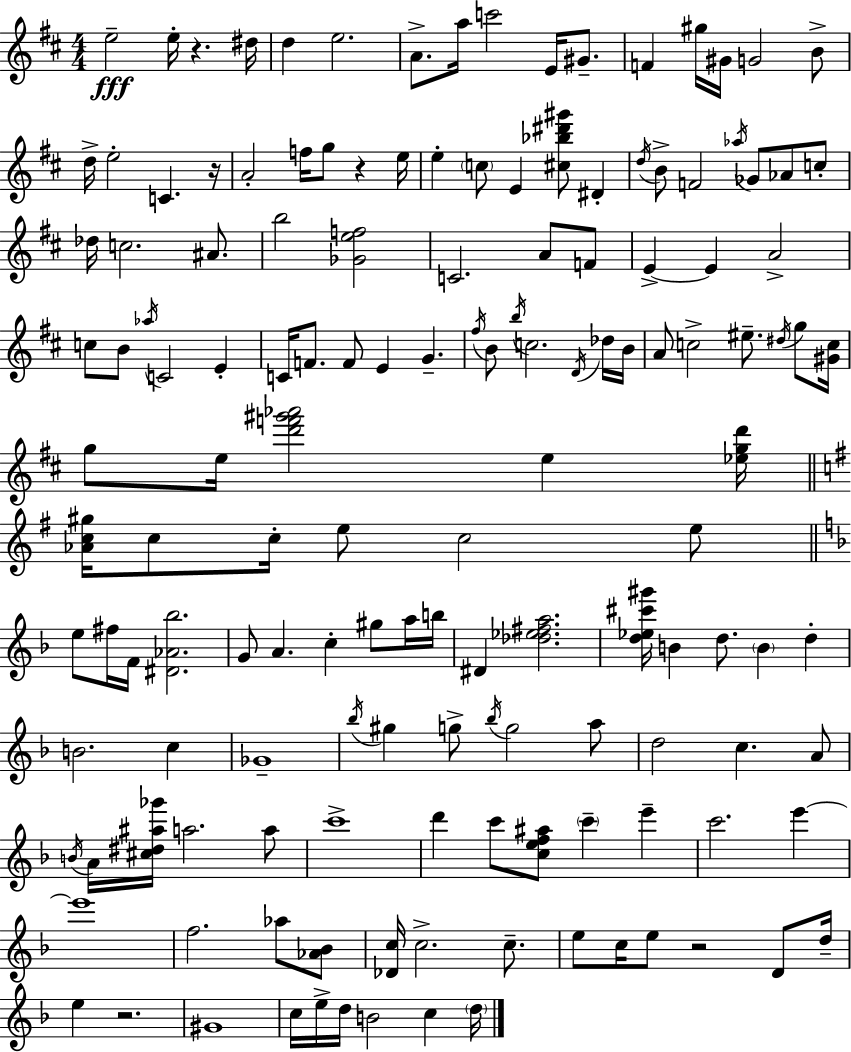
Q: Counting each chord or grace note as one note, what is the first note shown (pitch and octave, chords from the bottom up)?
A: E5